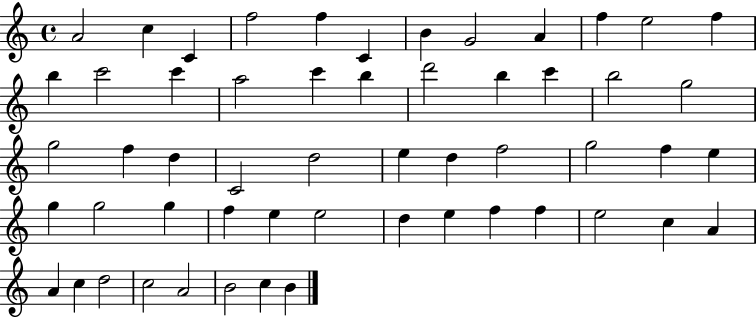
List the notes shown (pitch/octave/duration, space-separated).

A4/h C5/q C4/q F5/h F5/q C4/q B4/q G4/h A4/q F5/q E5/h F5/q B5/q C6/h C6/q A5/h C6/q B5/q D6/h B5/q C6/q B5/h G5/h G5/h F5/q D5/q C4/h D5/h E5/q D5/q F5/h G5/h F5/q E5/q G5/q G5/h G5/q F5/q E5/q E5/h D5/q E5/q F5/q F5/q E5/h C5/q A4/q A4/q C5/q D5/h C5/h A4/h B4/h C5/q B4/q